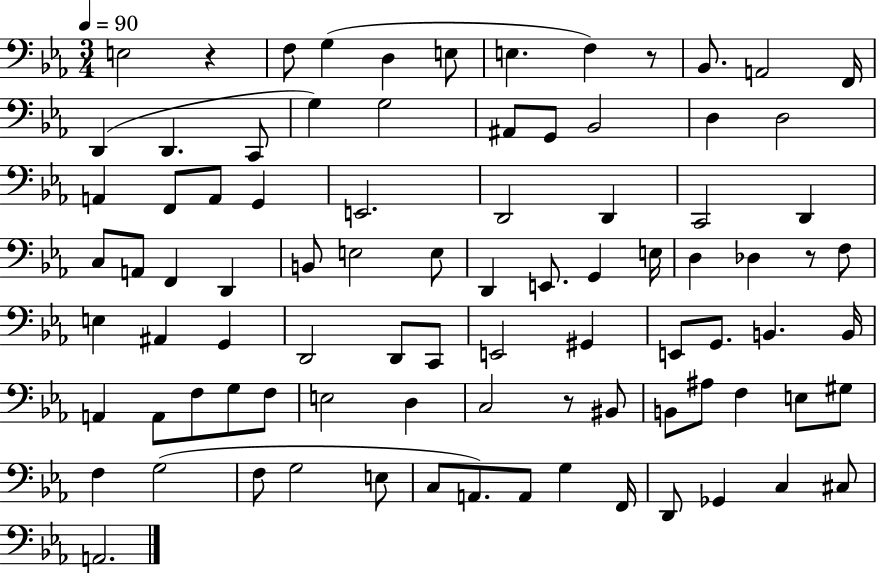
E3/h R/q F3/e G3/q D3/q E3/e E3/q. F3/q R/e Bb2/e. A2/h F2/s D2/q D2/q. C2/e G3/q G3/h A#2/e G2/e Bb2/h D3/q D3/h A2/q F2/e A2/e G2/q E2/h. D2/h D2/q C2/h D2/q C3/e A2/e F2/q D2/q B2/e E3/h E3/e D2/q E2/e. G2/q E3/s D3/q Db3/q R/e F3/e E3/q A#2/q G2/q D2/h D2/e C2/e E2/h G#2/q E2/e G2/e. B2/q. B2/s A2/q A2/e F3/e G3/e F3/e E3/h D3/q C3/h R/e B#2/e B2/e A#3/e F3/q E3/e G#3/e F3/q G3/h F3/e G3/h E3/e C3/e A2/e. A2/e G3/q F2/s D2/e Gb2/q C3/q C#3/e A2/h.